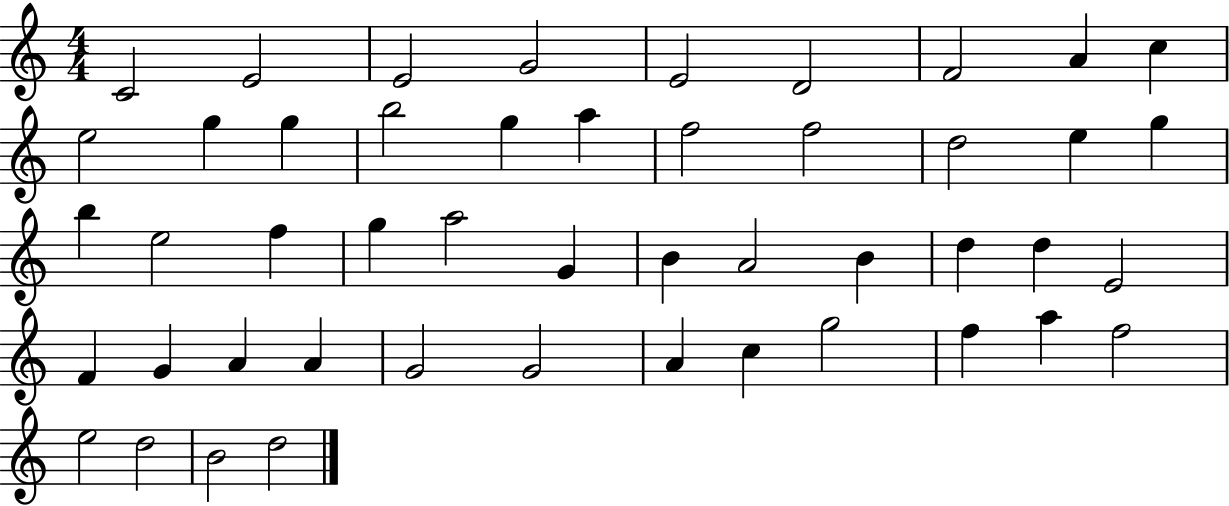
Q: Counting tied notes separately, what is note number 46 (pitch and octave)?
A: D5